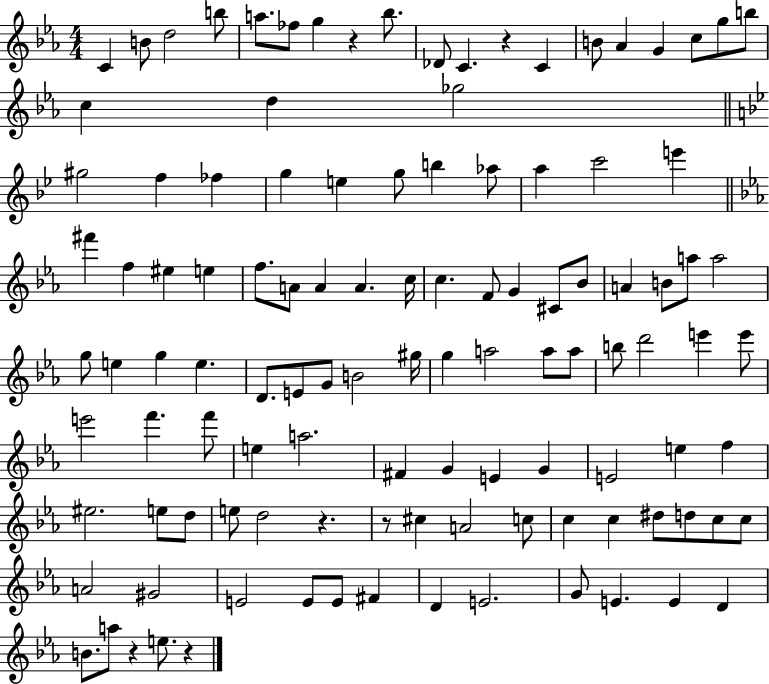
{
  \clef treble
  \numericTimeSignature
  \time 4/4
  \key ees \major
  c'4 b'8 d''2 b''8 | a''8. fes''8 g''4 r4 bes''8. | des'8 c'4. r4 c'4 | b'8 aes'4 g'4 c''8 g''8 b''8 | \break c''4 d''4 ges''2 | \bar "||" \break \key g \minor gis''2 f''4 fes''4 | g''4 e''4 g''8 b''4 aes''8 | a''4 c'''2 e'''4 | \bar "||" \break \key ees \major fis'''4 f''4 eis''4 e''4 | f''8. a'8 a'4 a'4. c''16 | c''4. f'8 g'4 cis'8 bes'8 | a'4 b'8 a''8 a''2 | \break g''8 e''4 g''4 e''4. | d'8. e'8 g'8 b'2 gis''16 | g''4 a''2 a''8 a''8 | b''8 d'''2 e'''4 e'''8 | \break e'''2 f'''4. f'''8 | e''4 a''2. | fis'4 g'4 e'4 g'4 | e'2 e''4 f''4 | \break eis''2. e''8 d''8 | e''8 d''2 r4. | r8 cis''4 a'2 c''8 | c''4 c''4 dis''8 d''8 c''8 c''8 | \break a'2 gis'2 | e'2 e'8 e'8 fis'4 | d'4 e'2. | g'8 e'4. e'4 d'4 | \break b'8. a''8 r4 e''8. r4 | \bar "|."
}